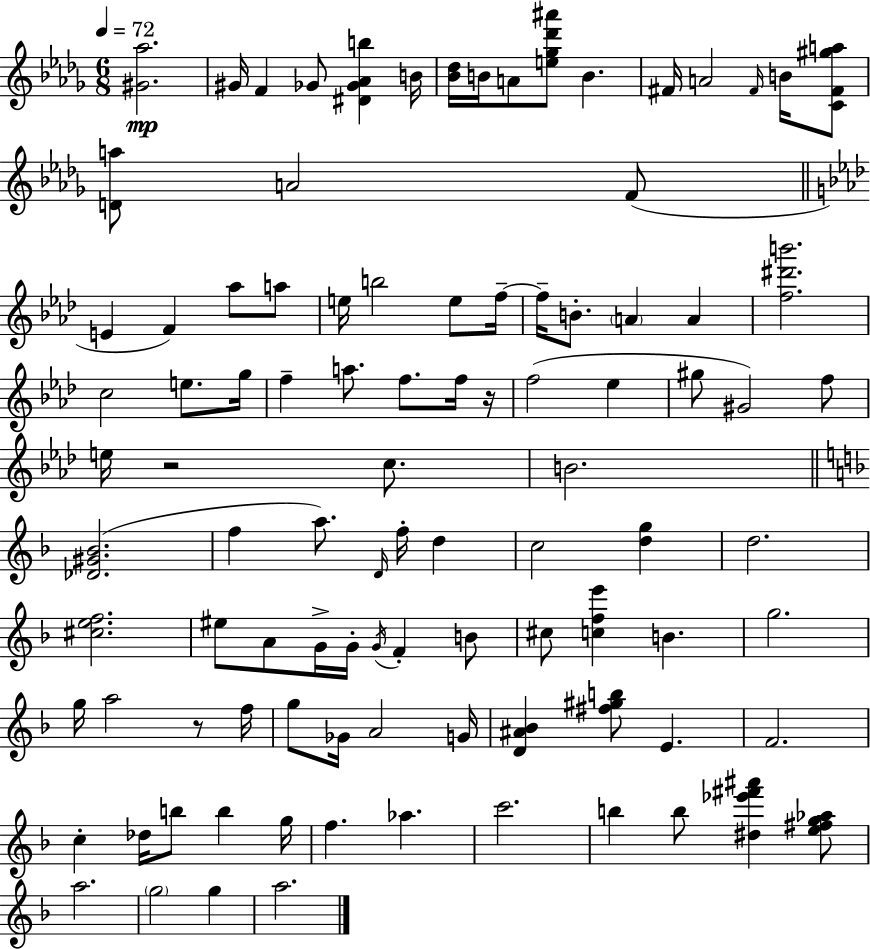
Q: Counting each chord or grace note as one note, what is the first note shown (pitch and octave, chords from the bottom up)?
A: [G#4,Ab5]